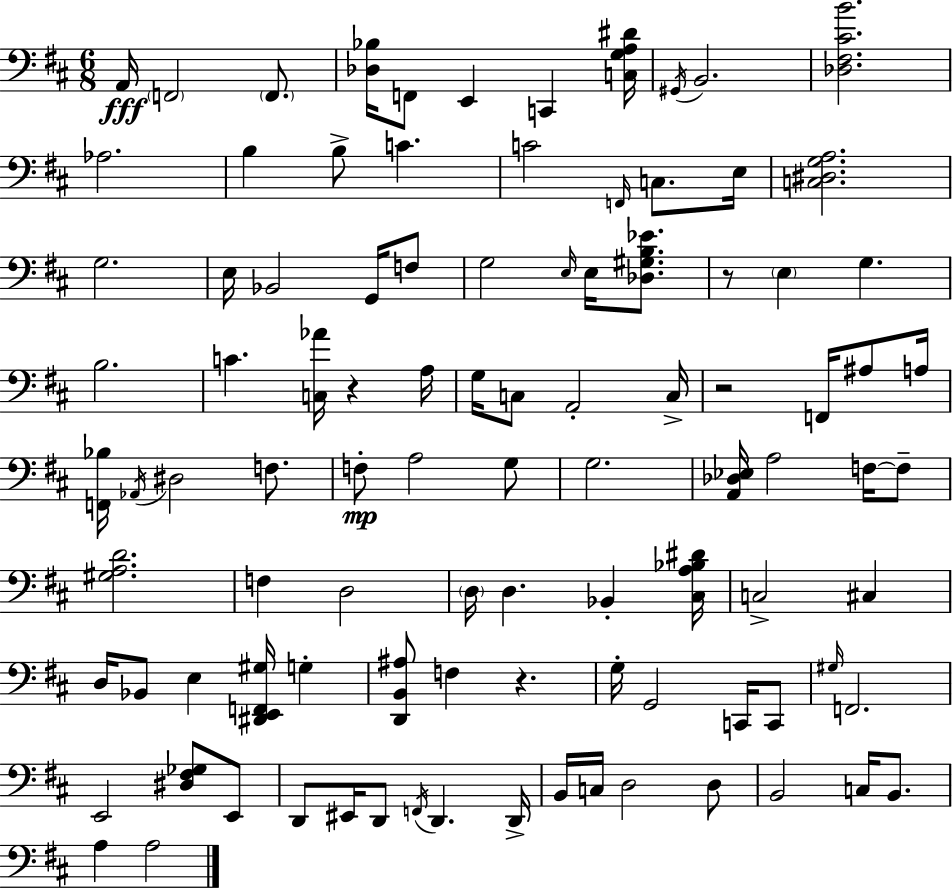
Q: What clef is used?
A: bass